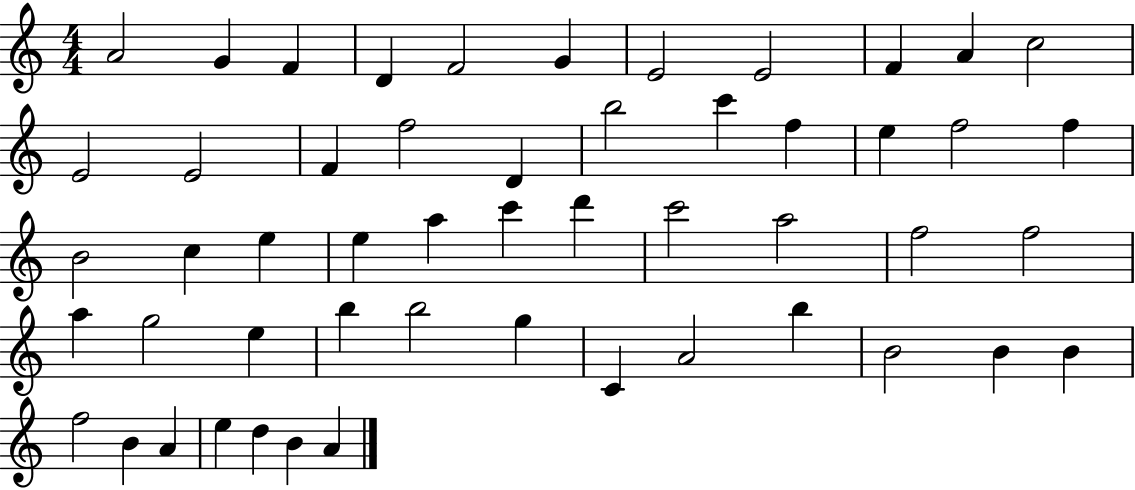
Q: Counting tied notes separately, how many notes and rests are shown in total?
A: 52